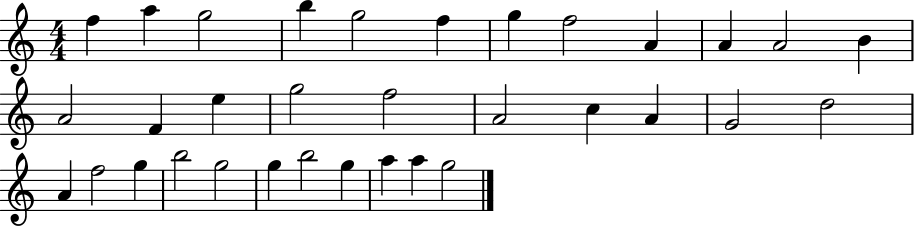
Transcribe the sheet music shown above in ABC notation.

X:1
T:
M:4/4
L:1/8
K:C
f2 a2 g4 | b2 g4 f2 | g2 f4 A2 | A2 A4 B2 |
A4 F2 e2 | g4 f4 | A4 c2 A2 | G4 d4 |
A2 f4 g2 | b4 g4 | g2 b4 g2 | a2 a2 g4 |]